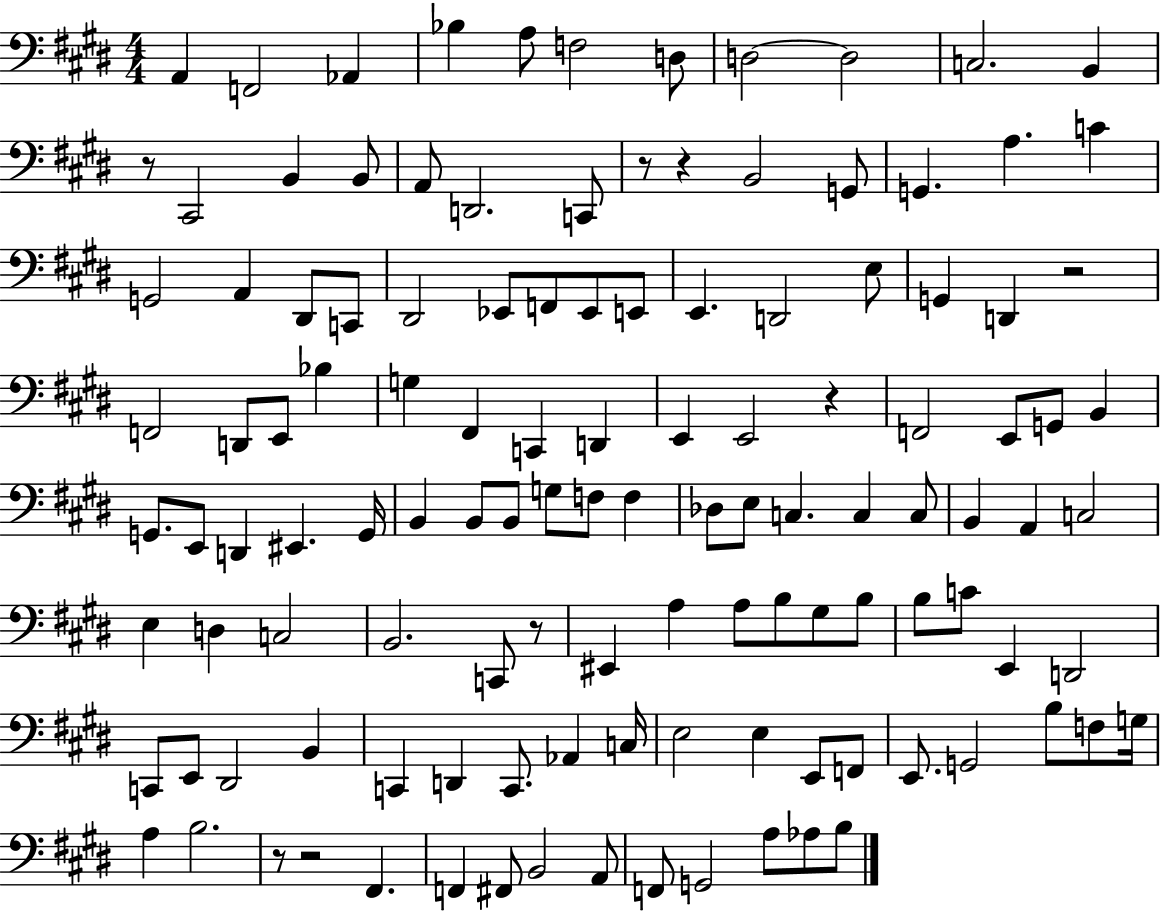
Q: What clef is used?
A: bass